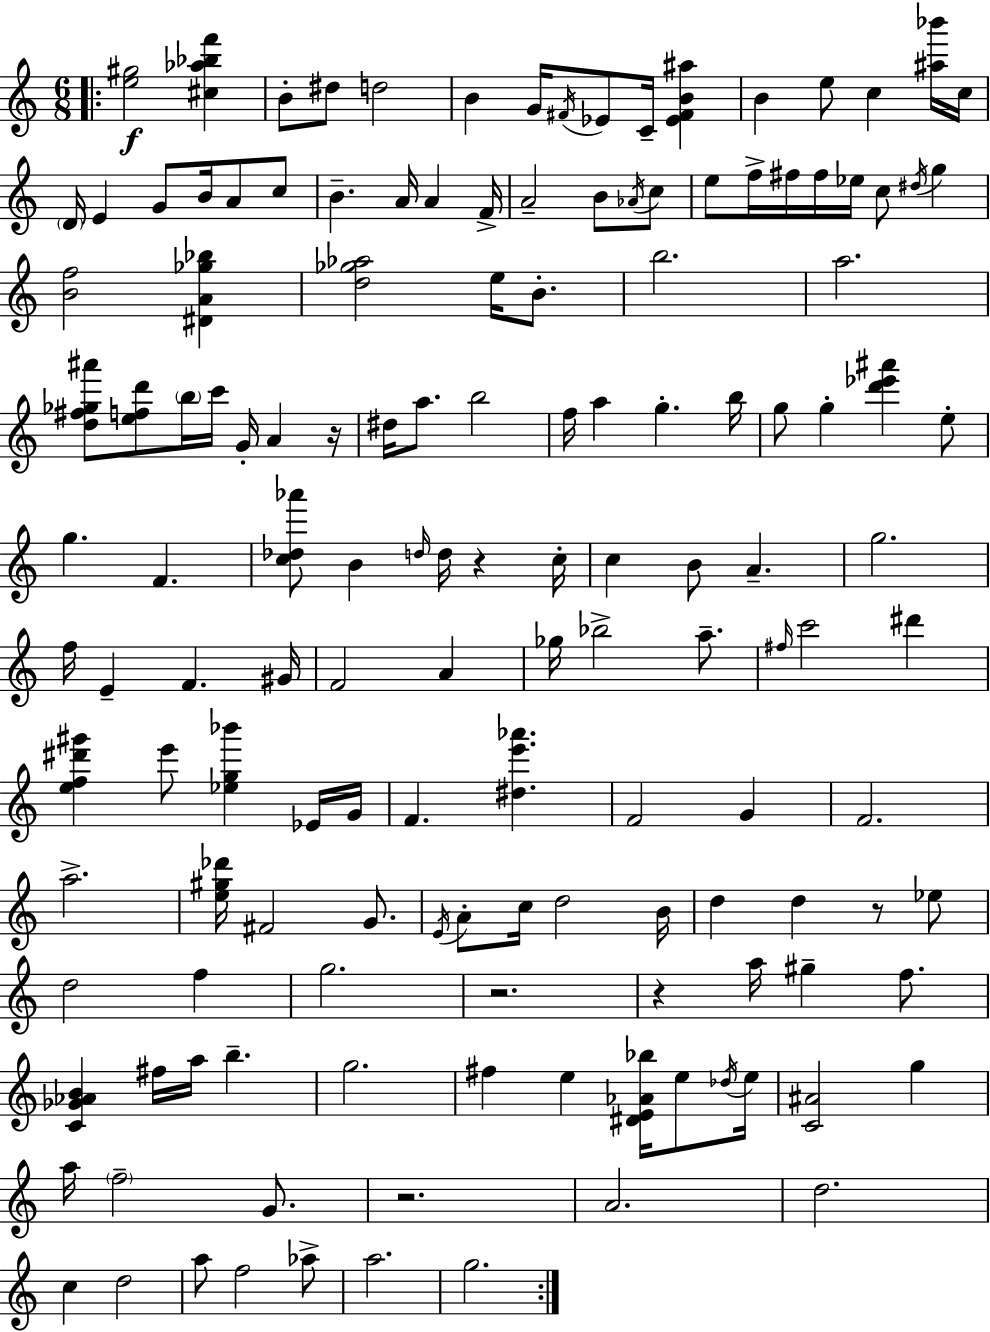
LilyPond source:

{
  \clef treble
  \numericTimeSignature
  \time 6/8
  \key a \minor
  \repeat volta 2 { \bar ".|:" <e'' gis''>2\f <cis'' aes'' bes'' f'''>4 | b'8-. dis''8 d''2 | b'4 g'16 \acciaccatura { fis'16 } ees'8 c'16-- <ees' fis' b' ais''>4 | b'4 e''8 c''4 <ais'' bes'''>16 c''16 | \break \parenthesize d'16 e'4 g'8 b'16 a'8 c''8 | b'4.-- a'16 a'4 f'16-> | a'2-- b'8 \acciaccatura { aes'16 } c''8 | e''8 f''16-> fis''16 fis''16 ees''16 c''8 \acciaccatura { dis''16 } g''4 | \break <b' f''>2 <dis' a' ges'' bes''>4 | <d'' ges'' aes''>2 e''16 b'8.-. | b''2. | a''2. | \break <d'' fis'' ges'' ais'''>8 <e'' f'' d'''>8 \parenthesize b''16 c'''16 g'16-. a'4 r16 | dis''16 a''8. b''2 | f''16 a''4 g''4.-. b''16 | g''8 g''4-. <d''' ees''' ais'''>4 e''8-. | \break g''4. f'4. | <c'' des'' aes'''>8 b'4 \grace { d''16 } d''16 r4 c''16-. | c''4 b'8 a'4.-- | g''2. | \break f''16 e'4-- f'4. gis'16 | f'2 a'4 | ges''16 bes''2-> a''8.-- | \grace { fis''16 } c'''2 dis'''4 | \break <e'' f'' dis''' gis'''>4 e'''8 <ees'' g'' bes'''>4 ees'16 g'16 | f'4. <dis'' e''' aes'''>4. | f'2 g'4 | f'2. | \break a''2.-> | <e'' gis'' des'''>16 fis'2 g'8. | \acciaccatura { e'16 } a'8-. c''16 d''2 b'16 | d''4 d''4 r8 ees''8 | \break d''2 f''4 | g''2. | r2. | r4 a''16 gis''4-- f''8. | \break <c' ges' aes' b'>4 fis''16 a''16 b''4.-- | g''2. | fis''4 e''4 <dis' e' aes' bes''>16 e''8 \acciaccatura { des''16 } e''16 | <c' ais'>2 g''4 | \break a''16 \parenthesize f''2-- g'8. | r2. | a'2. | d''2. | \break c''4 d''2 | a''8 f''2 aes''8-> | a''2. | g''2. | \break }
}